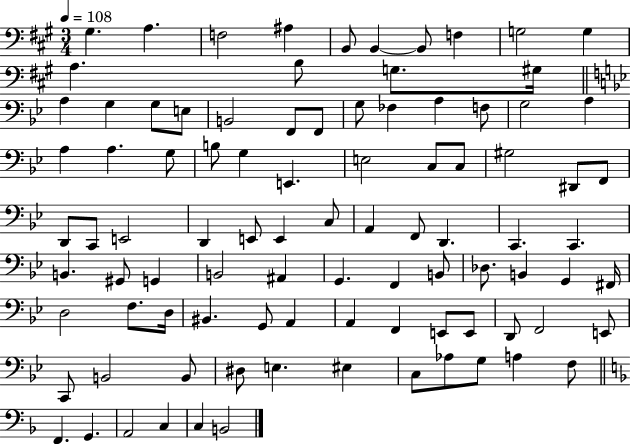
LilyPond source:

{
  \clef bass
  \numericTimeSignature
  \time 3/4
  \key a \major
  \tempo 4 = 108
  gis4. a4. | f2 ais4 | b,8 b,4~ b,8 f4 | g2 g4 | \break a4. b8 g8. gis16 | \bar "||" \break \key bes \major a4 g4 g8 e8 | b,2 f,8 f,8 | g8 fes4 a4 f8 | g2 a4 | \break a4 a4. g8 | b8 g4 e,4. | e2 c8 c8 | gis2 dis,8 f,8 | \break d,8 c,8 e,2 | d,4 e,8 e,4 c8 | a,4 f,8 d,4. | c,4. c,4. | \break b,4. gis,8 g,4 | b,2 ais,4 | g,4. f,4 b,8 | des8. b,4 g,4 fis,16 | \break d2 f8. d16 | bis,4. g,8 a,4 | a,4 f,4 e,8 e,8 | d,8 f,2 e,8 | \break c,8 b,2 b,8 | dis8 e4. eis4 | c8 aes8 g8 a4 f8 | \bar "||" \break \key f \major f,4. g,4. | a,2 c4 | c4 b,2 | \bar "|."
}